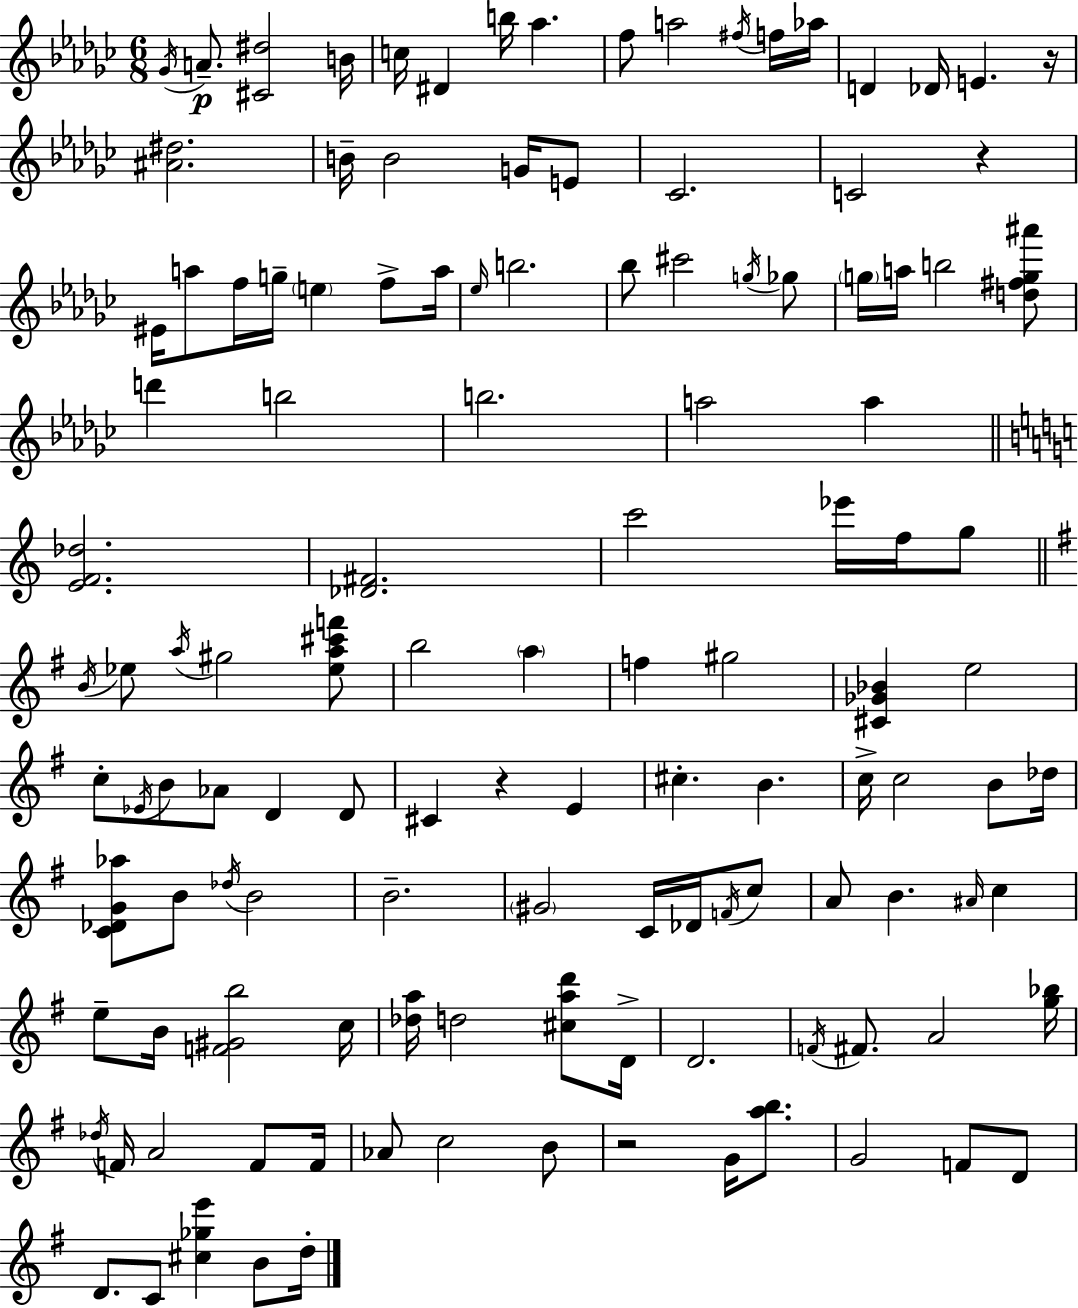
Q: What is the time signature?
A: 6/8